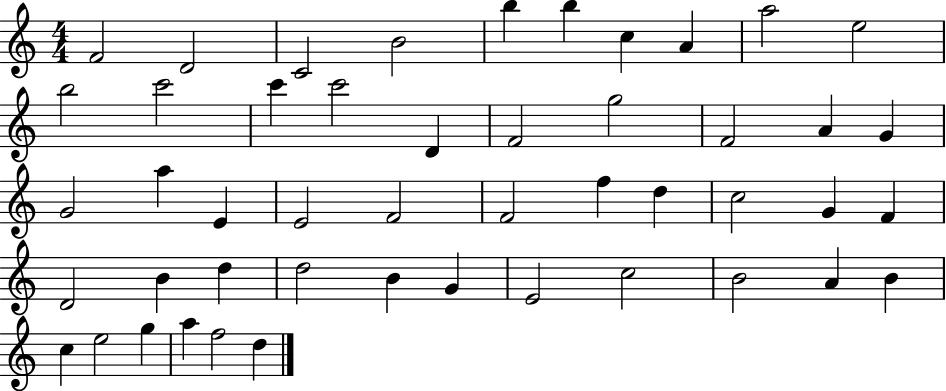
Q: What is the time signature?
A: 4/4